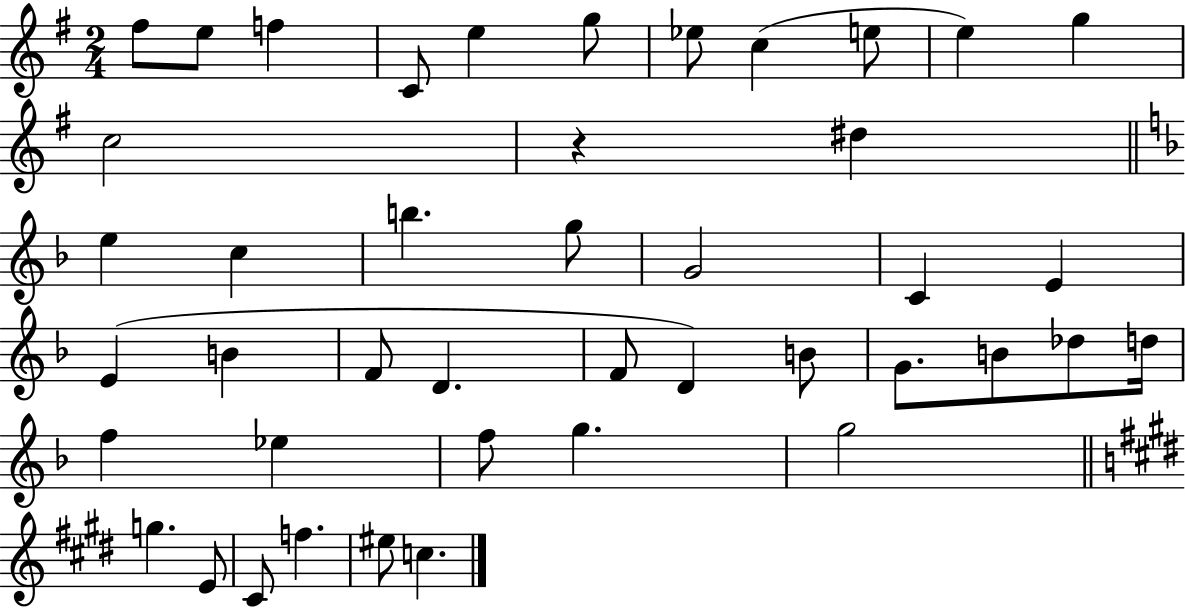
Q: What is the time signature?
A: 2/4